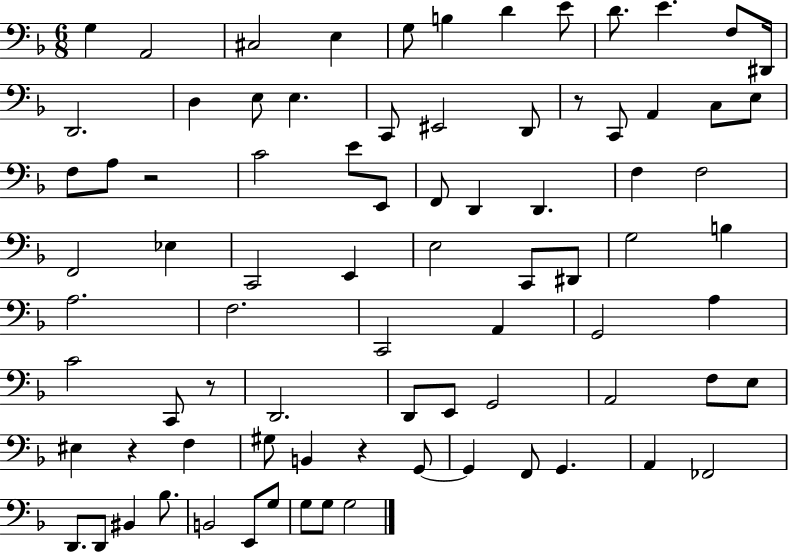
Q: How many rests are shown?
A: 5